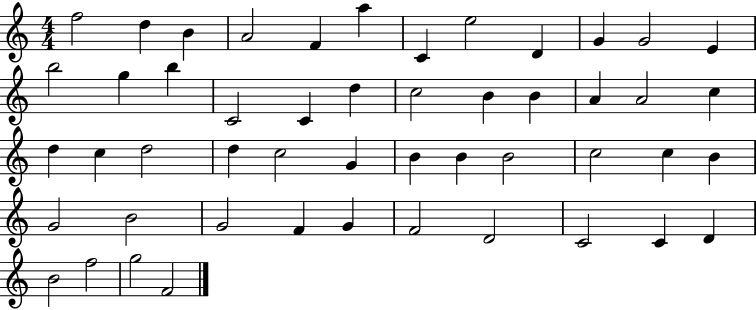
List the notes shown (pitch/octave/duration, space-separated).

F5/h D5/q B4/q A4/h F4/q A5/q C4/q E5/h D4/q G4/q G4/h E4/q B5/h G5/q B5/q C4/h C4/q D5/q C5/h B4/q B4/q A4/q A4/h C5/q D5/q C5/q D5/h D5/q C5/h G4/q B4/q B4/q B4/h C5/h C5/q B4/q G4/h B4/h G4/h F4/q G4/q F4/h D4/h C4/h C4/q D4/q B4/h F5/h G5/h F4/h